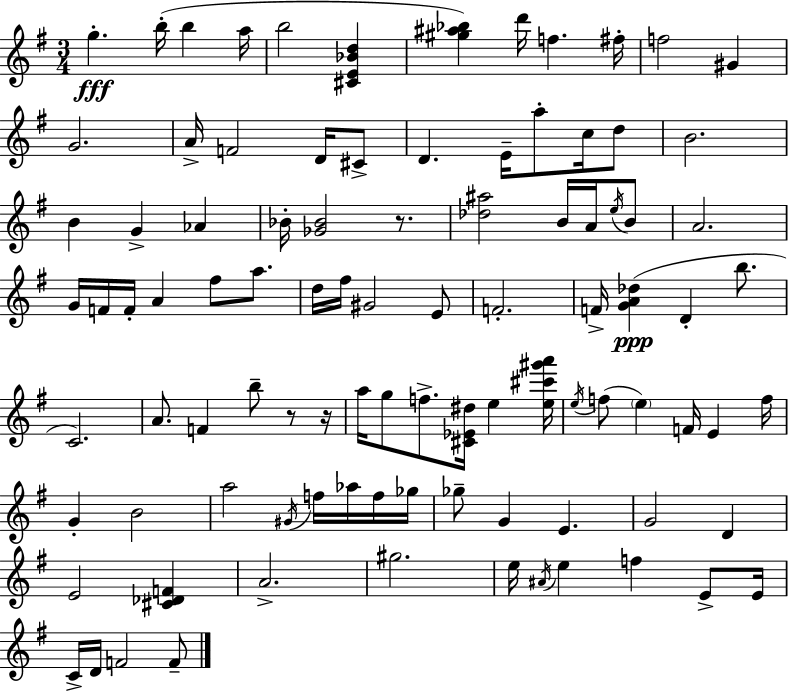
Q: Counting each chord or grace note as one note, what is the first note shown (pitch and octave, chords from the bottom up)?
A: G5